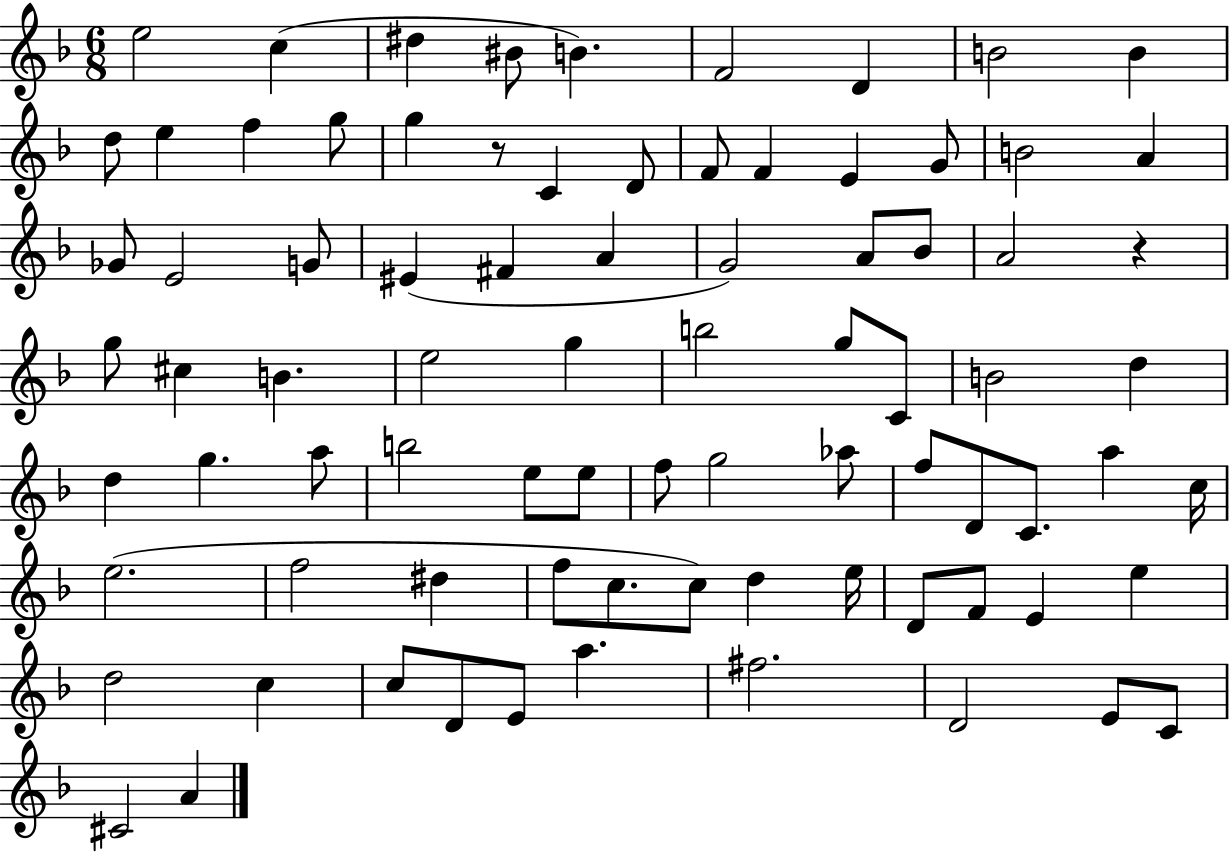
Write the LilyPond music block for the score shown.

{
  \clef treble
  \numericTimeSignature
  \time 6/8
  \key f \major
  e''2 c''4( | dis''4 bis'8 b'4.) | f'2 d'4 | b'2 b'4 | \break d''8 e''4 f''4 g''8 | g''4 r8 c'4 d'8 | f'8 f'4 e'4 g'8 | b'2 a'4 | \break ges'8 e'2 g'8 | eis'4( fis'4 a'4 | g'2) a'8 bes'8 | a'2 r4 | \break g''8 cis''4 b'4. | e''2 g''4 | b''2 g''8 c'8 | b'2 d''4 | \break d''4 g''4. a''8 | b''2 e''8 e''8 | f''8 g''2 aes''8 | f''8 d'8 c'8. a''4 c''16 | \break e''2.( | f''2 dis''4 | f''8 c''8. c''8) d''4 e''16 | d'8 f'8 e'4 e''4 | \break d''2 c''4 | c''8 d'8 e'8 a''4. | fis''2. | d'2 e'8 c'8 | \break cis'2 a'4 | \bar "|."
}